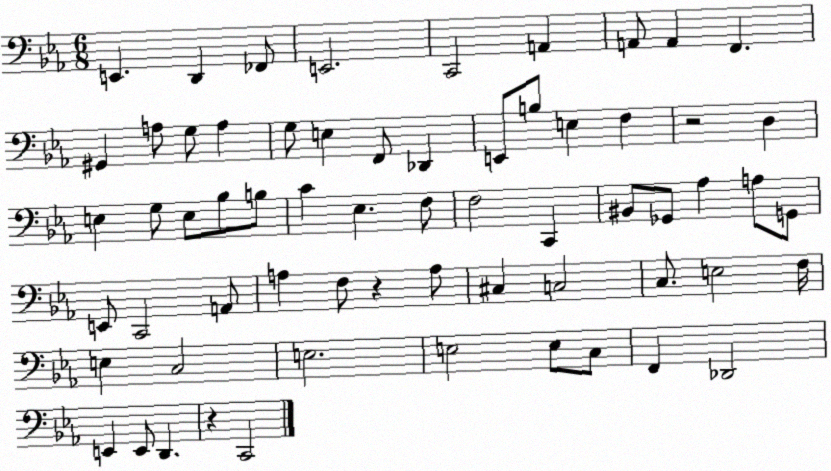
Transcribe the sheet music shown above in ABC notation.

X:1
T:
M:6/8
L:1/8
K:Eb clef=bass
=E,,3 D,,2 _F,, | =E,,6 | C,,4 =A,,2 | =A,, =A,,2 F,,3 |
^G,,2 =A, =G, =A,2 | G, =E,2 F,, _D,,2 | =E,, =B, =E,2 F,2 | z4 D,2 |
=E,2 G, =E, B, =B, | C2 E,3 F, | F,4 C,,2 | ^B,, _G,, A,2 =A, =G,, |
=E,, C,,4 =A,, | =A,2 F, z2 =A, | ^C,2 =C,4 | C,3/2 =E,4 F,/2 |
=E,2 C,4 | =E,6 | =E,4 =E, C, | F,,2 _D,,4 |
=E,,2 =E,, D,,3 | z2 C,,4 |]